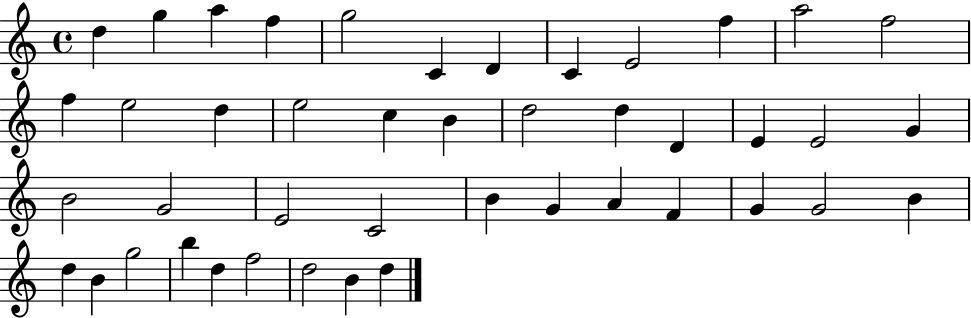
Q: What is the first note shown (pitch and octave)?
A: D5